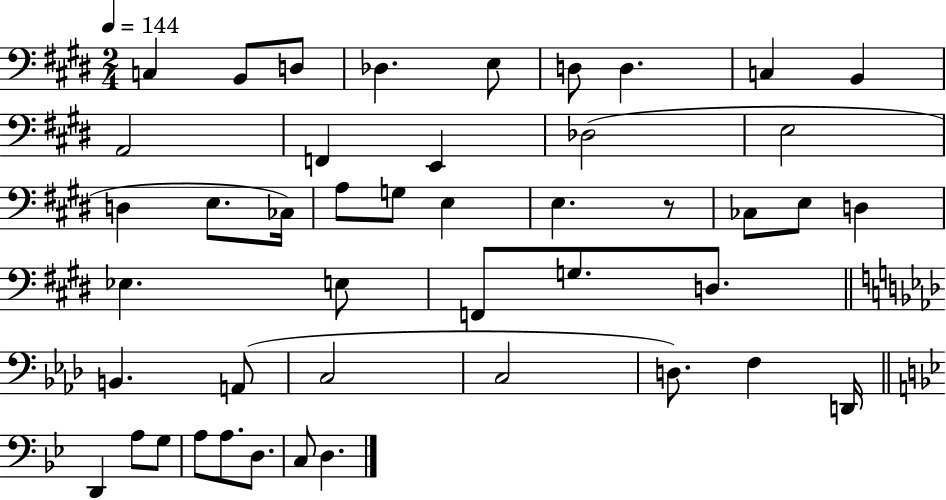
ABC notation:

X:1
T:
M:2/4
L:1/8
Q:1/4=144
K:E clef=bass
=C,2 B,, =D, | _D,3 E, | =D, =D,3 | =C,2 B,,2 |
A,,4 | =F,,2 E,,2 | (_D,4 | E,4 |
=D,2 E,3/2 _C,/2) | A, =G, E,2 | E,3 z | _C, E, =D,2 |
_E,3 =E, | =F,, =G,3/2 =D,3/2 ||
K:Ab clef=bass
=B,,3 (=A,, | C,4 | C,4 | =D,3/2) F,2 =D,,/2 ||
K:Bb clef=bass
D,,2 A, G, | A, A,3/2 D,3/2 | C, D,3 |]